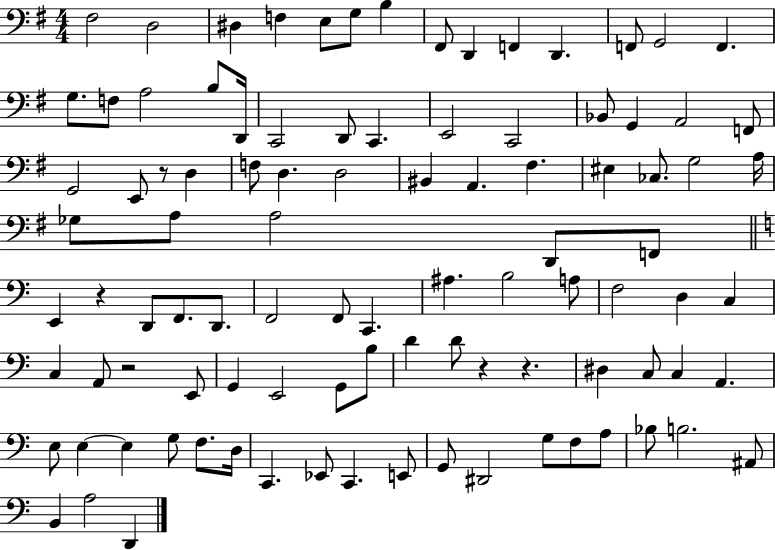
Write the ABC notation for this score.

X:1
T:
M:4/4
L:1/8
K:G clef=bass
F,4 D,4 | ^D,2 =F,2 E, G, B,2 | F,, D,,2 =F,,2 D,,3 | =F,, G,,4 =F,,3 |
G,3/2 =F, A,4 B, D,,/2 | C,,4 D,, C,,3 | E,,4 C,,4 | _B,, G,,2 A,,4 =F,, |
G,,4 E,, z D,2 | =F, D,3 D,4 | ^B,,2 A,,3 F,3 | ^E,2 _C,3/2 G,4 A,/2 |
_G, A, A,4 D,, =F,, ||
K:C clef=bass
E,,2 z2 D,, F,,3/2 D,,3/2 | F,,4 F,, C,,3 | ^A,3 B,4 =A, | F,4 D,2 C,2 |
C,2 A,, z4 E,, | G,,2 E,,4 G,, B, | D2 D z2 z3 | ^D,2 C, C,2 A,,3 |
E, E,2- E,2 G, F,3/2 D,/2 | C,,3 _E,, C,,3 =E,, | G,, ^D,,4 G, F, A, | _B, =B,6 ^A,, |
B,,2 A,4 D,,2 |]